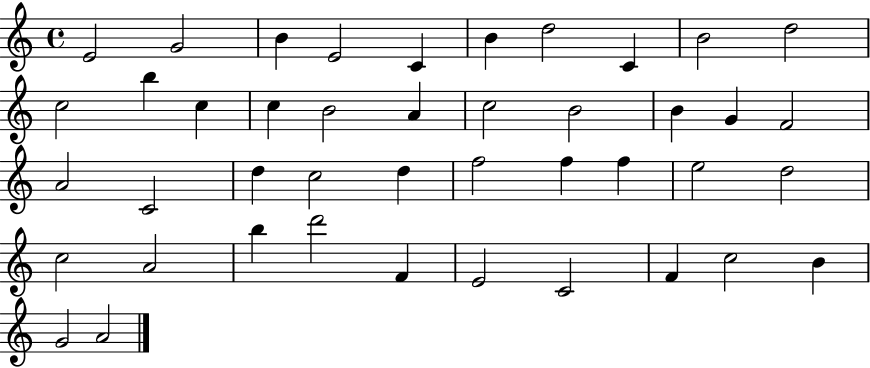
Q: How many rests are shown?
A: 0